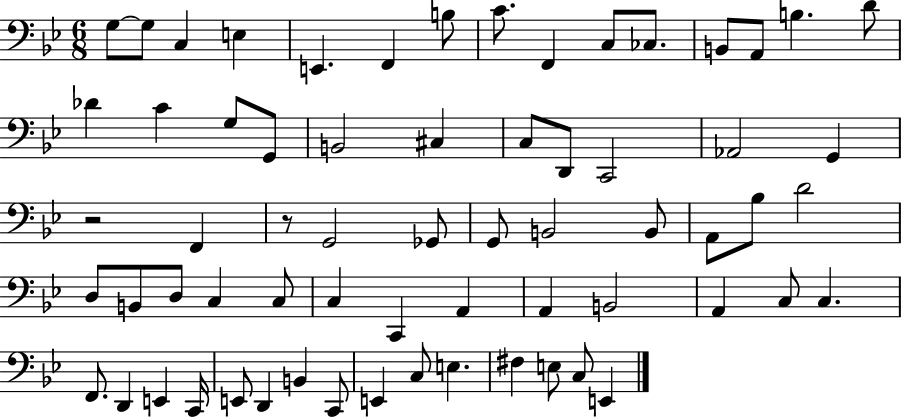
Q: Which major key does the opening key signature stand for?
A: Bb major